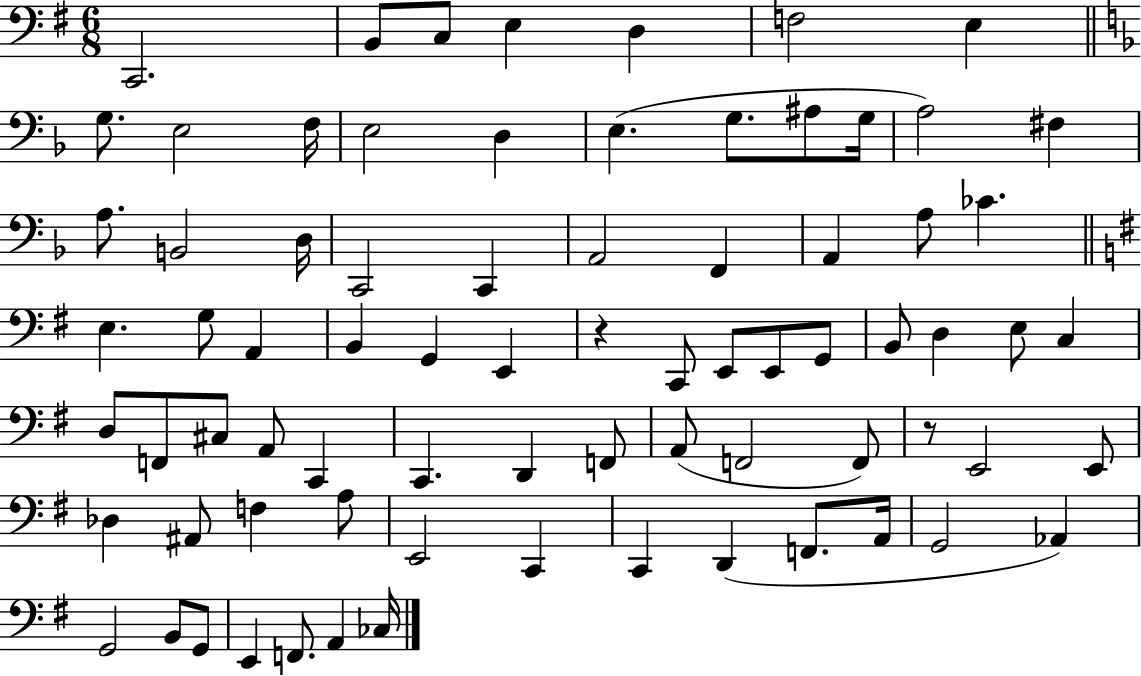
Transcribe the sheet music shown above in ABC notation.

X:1
T:
M:6/8
L:1/8
K:G clef=bass
C,,6 | B,, C, E,2 D,2 | =F,4 E,2 ||
K:Dm clef=bass
G,3/2 E,4 F,/2 | E,4 D,2 | (E,3 G,3/2 ^A, G,/2 | A,4) ^F,2 |
A,3/2 =B,,4 D,/2 | C,,4 C,,2 | A,,4 F,,2 | A,,2 A, _C3 ||
K:G clef=bass
E,3 G, A,,2 | B,,2 G,,2 E,,2 | z2 C,, E,, E,, G,, | B,, D,2 E, C,2 |
D, =F,, ^C, A,, =C,,2 | C,,3 D,,2 =F,, | (A,, =F,,4 =F,,) | z E,,4 E,, |
_D,2 ^A,, =F,2 =A, | E,,4 C,,2 | C,,2 (D,,2 =F,,3/2 A,,/2 | G,,4 _A,,2) |
G,,4 B,, G,, | E,,2 =F,,3/2 A,,2 _C,/2 |]